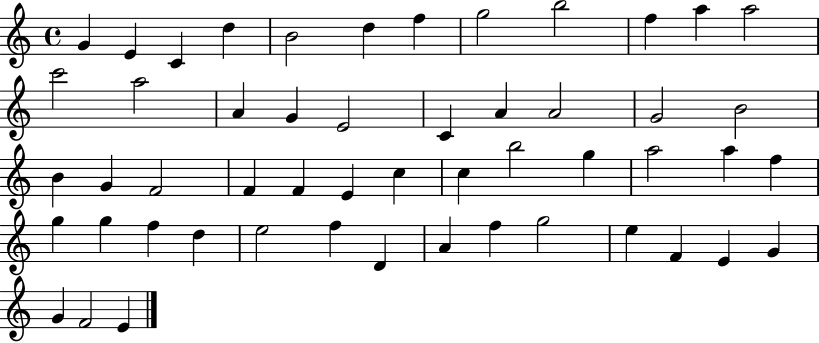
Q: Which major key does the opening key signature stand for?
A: C major